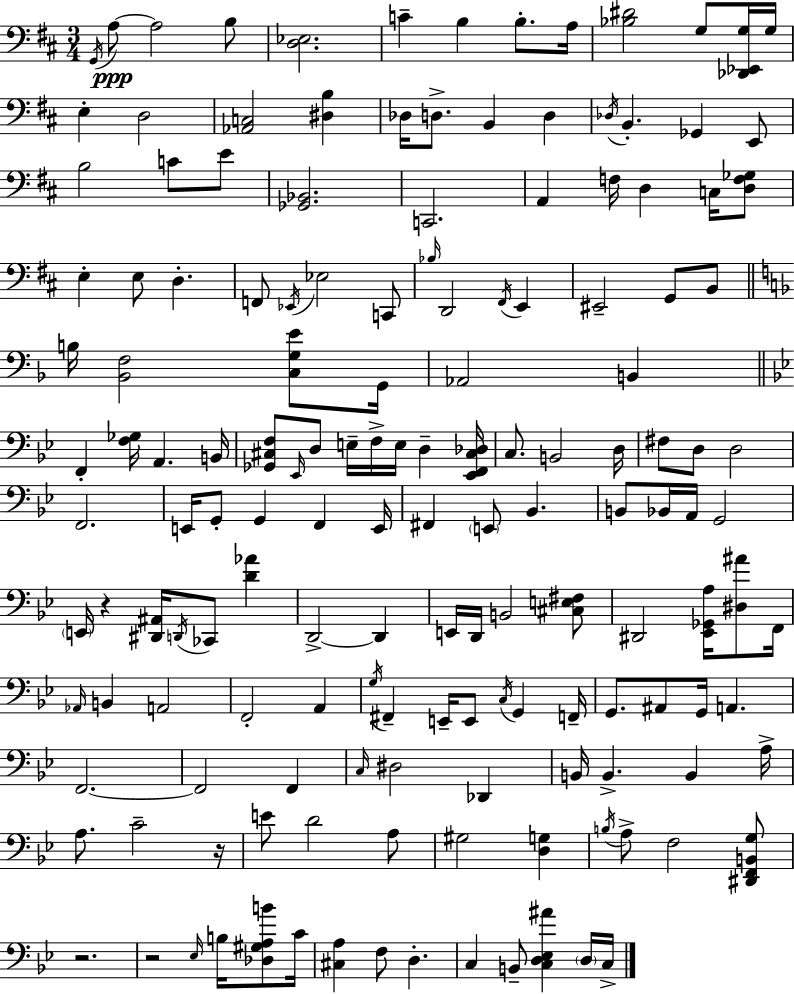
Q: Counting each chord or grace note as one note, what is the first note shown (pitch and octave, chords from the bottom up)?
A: G2